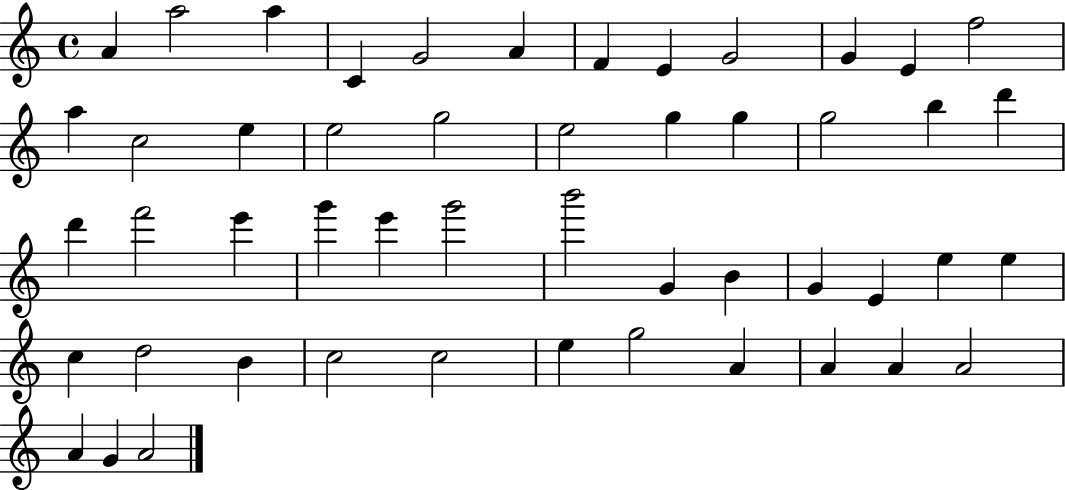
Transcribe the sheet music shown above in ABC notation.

X:1
T:
M:C
L:1/8
K:C
A2 a4 a2 | C2 G4 A2 | F2 E2 G4 | G2 E2 f4 |
a2 c4 e2 | e4 g4 | e4 g2 g2 | g4 b2 d'2 |
d'2 f'4 e'2 | g'2 e'2 g'4 | b'4 G2 B2 | G2 E2 e2 e2 |
c2 d4 B2 | c4 c4 | e2 g4 A2 | A2 A2 A4 |
A2 G2 A4 |]